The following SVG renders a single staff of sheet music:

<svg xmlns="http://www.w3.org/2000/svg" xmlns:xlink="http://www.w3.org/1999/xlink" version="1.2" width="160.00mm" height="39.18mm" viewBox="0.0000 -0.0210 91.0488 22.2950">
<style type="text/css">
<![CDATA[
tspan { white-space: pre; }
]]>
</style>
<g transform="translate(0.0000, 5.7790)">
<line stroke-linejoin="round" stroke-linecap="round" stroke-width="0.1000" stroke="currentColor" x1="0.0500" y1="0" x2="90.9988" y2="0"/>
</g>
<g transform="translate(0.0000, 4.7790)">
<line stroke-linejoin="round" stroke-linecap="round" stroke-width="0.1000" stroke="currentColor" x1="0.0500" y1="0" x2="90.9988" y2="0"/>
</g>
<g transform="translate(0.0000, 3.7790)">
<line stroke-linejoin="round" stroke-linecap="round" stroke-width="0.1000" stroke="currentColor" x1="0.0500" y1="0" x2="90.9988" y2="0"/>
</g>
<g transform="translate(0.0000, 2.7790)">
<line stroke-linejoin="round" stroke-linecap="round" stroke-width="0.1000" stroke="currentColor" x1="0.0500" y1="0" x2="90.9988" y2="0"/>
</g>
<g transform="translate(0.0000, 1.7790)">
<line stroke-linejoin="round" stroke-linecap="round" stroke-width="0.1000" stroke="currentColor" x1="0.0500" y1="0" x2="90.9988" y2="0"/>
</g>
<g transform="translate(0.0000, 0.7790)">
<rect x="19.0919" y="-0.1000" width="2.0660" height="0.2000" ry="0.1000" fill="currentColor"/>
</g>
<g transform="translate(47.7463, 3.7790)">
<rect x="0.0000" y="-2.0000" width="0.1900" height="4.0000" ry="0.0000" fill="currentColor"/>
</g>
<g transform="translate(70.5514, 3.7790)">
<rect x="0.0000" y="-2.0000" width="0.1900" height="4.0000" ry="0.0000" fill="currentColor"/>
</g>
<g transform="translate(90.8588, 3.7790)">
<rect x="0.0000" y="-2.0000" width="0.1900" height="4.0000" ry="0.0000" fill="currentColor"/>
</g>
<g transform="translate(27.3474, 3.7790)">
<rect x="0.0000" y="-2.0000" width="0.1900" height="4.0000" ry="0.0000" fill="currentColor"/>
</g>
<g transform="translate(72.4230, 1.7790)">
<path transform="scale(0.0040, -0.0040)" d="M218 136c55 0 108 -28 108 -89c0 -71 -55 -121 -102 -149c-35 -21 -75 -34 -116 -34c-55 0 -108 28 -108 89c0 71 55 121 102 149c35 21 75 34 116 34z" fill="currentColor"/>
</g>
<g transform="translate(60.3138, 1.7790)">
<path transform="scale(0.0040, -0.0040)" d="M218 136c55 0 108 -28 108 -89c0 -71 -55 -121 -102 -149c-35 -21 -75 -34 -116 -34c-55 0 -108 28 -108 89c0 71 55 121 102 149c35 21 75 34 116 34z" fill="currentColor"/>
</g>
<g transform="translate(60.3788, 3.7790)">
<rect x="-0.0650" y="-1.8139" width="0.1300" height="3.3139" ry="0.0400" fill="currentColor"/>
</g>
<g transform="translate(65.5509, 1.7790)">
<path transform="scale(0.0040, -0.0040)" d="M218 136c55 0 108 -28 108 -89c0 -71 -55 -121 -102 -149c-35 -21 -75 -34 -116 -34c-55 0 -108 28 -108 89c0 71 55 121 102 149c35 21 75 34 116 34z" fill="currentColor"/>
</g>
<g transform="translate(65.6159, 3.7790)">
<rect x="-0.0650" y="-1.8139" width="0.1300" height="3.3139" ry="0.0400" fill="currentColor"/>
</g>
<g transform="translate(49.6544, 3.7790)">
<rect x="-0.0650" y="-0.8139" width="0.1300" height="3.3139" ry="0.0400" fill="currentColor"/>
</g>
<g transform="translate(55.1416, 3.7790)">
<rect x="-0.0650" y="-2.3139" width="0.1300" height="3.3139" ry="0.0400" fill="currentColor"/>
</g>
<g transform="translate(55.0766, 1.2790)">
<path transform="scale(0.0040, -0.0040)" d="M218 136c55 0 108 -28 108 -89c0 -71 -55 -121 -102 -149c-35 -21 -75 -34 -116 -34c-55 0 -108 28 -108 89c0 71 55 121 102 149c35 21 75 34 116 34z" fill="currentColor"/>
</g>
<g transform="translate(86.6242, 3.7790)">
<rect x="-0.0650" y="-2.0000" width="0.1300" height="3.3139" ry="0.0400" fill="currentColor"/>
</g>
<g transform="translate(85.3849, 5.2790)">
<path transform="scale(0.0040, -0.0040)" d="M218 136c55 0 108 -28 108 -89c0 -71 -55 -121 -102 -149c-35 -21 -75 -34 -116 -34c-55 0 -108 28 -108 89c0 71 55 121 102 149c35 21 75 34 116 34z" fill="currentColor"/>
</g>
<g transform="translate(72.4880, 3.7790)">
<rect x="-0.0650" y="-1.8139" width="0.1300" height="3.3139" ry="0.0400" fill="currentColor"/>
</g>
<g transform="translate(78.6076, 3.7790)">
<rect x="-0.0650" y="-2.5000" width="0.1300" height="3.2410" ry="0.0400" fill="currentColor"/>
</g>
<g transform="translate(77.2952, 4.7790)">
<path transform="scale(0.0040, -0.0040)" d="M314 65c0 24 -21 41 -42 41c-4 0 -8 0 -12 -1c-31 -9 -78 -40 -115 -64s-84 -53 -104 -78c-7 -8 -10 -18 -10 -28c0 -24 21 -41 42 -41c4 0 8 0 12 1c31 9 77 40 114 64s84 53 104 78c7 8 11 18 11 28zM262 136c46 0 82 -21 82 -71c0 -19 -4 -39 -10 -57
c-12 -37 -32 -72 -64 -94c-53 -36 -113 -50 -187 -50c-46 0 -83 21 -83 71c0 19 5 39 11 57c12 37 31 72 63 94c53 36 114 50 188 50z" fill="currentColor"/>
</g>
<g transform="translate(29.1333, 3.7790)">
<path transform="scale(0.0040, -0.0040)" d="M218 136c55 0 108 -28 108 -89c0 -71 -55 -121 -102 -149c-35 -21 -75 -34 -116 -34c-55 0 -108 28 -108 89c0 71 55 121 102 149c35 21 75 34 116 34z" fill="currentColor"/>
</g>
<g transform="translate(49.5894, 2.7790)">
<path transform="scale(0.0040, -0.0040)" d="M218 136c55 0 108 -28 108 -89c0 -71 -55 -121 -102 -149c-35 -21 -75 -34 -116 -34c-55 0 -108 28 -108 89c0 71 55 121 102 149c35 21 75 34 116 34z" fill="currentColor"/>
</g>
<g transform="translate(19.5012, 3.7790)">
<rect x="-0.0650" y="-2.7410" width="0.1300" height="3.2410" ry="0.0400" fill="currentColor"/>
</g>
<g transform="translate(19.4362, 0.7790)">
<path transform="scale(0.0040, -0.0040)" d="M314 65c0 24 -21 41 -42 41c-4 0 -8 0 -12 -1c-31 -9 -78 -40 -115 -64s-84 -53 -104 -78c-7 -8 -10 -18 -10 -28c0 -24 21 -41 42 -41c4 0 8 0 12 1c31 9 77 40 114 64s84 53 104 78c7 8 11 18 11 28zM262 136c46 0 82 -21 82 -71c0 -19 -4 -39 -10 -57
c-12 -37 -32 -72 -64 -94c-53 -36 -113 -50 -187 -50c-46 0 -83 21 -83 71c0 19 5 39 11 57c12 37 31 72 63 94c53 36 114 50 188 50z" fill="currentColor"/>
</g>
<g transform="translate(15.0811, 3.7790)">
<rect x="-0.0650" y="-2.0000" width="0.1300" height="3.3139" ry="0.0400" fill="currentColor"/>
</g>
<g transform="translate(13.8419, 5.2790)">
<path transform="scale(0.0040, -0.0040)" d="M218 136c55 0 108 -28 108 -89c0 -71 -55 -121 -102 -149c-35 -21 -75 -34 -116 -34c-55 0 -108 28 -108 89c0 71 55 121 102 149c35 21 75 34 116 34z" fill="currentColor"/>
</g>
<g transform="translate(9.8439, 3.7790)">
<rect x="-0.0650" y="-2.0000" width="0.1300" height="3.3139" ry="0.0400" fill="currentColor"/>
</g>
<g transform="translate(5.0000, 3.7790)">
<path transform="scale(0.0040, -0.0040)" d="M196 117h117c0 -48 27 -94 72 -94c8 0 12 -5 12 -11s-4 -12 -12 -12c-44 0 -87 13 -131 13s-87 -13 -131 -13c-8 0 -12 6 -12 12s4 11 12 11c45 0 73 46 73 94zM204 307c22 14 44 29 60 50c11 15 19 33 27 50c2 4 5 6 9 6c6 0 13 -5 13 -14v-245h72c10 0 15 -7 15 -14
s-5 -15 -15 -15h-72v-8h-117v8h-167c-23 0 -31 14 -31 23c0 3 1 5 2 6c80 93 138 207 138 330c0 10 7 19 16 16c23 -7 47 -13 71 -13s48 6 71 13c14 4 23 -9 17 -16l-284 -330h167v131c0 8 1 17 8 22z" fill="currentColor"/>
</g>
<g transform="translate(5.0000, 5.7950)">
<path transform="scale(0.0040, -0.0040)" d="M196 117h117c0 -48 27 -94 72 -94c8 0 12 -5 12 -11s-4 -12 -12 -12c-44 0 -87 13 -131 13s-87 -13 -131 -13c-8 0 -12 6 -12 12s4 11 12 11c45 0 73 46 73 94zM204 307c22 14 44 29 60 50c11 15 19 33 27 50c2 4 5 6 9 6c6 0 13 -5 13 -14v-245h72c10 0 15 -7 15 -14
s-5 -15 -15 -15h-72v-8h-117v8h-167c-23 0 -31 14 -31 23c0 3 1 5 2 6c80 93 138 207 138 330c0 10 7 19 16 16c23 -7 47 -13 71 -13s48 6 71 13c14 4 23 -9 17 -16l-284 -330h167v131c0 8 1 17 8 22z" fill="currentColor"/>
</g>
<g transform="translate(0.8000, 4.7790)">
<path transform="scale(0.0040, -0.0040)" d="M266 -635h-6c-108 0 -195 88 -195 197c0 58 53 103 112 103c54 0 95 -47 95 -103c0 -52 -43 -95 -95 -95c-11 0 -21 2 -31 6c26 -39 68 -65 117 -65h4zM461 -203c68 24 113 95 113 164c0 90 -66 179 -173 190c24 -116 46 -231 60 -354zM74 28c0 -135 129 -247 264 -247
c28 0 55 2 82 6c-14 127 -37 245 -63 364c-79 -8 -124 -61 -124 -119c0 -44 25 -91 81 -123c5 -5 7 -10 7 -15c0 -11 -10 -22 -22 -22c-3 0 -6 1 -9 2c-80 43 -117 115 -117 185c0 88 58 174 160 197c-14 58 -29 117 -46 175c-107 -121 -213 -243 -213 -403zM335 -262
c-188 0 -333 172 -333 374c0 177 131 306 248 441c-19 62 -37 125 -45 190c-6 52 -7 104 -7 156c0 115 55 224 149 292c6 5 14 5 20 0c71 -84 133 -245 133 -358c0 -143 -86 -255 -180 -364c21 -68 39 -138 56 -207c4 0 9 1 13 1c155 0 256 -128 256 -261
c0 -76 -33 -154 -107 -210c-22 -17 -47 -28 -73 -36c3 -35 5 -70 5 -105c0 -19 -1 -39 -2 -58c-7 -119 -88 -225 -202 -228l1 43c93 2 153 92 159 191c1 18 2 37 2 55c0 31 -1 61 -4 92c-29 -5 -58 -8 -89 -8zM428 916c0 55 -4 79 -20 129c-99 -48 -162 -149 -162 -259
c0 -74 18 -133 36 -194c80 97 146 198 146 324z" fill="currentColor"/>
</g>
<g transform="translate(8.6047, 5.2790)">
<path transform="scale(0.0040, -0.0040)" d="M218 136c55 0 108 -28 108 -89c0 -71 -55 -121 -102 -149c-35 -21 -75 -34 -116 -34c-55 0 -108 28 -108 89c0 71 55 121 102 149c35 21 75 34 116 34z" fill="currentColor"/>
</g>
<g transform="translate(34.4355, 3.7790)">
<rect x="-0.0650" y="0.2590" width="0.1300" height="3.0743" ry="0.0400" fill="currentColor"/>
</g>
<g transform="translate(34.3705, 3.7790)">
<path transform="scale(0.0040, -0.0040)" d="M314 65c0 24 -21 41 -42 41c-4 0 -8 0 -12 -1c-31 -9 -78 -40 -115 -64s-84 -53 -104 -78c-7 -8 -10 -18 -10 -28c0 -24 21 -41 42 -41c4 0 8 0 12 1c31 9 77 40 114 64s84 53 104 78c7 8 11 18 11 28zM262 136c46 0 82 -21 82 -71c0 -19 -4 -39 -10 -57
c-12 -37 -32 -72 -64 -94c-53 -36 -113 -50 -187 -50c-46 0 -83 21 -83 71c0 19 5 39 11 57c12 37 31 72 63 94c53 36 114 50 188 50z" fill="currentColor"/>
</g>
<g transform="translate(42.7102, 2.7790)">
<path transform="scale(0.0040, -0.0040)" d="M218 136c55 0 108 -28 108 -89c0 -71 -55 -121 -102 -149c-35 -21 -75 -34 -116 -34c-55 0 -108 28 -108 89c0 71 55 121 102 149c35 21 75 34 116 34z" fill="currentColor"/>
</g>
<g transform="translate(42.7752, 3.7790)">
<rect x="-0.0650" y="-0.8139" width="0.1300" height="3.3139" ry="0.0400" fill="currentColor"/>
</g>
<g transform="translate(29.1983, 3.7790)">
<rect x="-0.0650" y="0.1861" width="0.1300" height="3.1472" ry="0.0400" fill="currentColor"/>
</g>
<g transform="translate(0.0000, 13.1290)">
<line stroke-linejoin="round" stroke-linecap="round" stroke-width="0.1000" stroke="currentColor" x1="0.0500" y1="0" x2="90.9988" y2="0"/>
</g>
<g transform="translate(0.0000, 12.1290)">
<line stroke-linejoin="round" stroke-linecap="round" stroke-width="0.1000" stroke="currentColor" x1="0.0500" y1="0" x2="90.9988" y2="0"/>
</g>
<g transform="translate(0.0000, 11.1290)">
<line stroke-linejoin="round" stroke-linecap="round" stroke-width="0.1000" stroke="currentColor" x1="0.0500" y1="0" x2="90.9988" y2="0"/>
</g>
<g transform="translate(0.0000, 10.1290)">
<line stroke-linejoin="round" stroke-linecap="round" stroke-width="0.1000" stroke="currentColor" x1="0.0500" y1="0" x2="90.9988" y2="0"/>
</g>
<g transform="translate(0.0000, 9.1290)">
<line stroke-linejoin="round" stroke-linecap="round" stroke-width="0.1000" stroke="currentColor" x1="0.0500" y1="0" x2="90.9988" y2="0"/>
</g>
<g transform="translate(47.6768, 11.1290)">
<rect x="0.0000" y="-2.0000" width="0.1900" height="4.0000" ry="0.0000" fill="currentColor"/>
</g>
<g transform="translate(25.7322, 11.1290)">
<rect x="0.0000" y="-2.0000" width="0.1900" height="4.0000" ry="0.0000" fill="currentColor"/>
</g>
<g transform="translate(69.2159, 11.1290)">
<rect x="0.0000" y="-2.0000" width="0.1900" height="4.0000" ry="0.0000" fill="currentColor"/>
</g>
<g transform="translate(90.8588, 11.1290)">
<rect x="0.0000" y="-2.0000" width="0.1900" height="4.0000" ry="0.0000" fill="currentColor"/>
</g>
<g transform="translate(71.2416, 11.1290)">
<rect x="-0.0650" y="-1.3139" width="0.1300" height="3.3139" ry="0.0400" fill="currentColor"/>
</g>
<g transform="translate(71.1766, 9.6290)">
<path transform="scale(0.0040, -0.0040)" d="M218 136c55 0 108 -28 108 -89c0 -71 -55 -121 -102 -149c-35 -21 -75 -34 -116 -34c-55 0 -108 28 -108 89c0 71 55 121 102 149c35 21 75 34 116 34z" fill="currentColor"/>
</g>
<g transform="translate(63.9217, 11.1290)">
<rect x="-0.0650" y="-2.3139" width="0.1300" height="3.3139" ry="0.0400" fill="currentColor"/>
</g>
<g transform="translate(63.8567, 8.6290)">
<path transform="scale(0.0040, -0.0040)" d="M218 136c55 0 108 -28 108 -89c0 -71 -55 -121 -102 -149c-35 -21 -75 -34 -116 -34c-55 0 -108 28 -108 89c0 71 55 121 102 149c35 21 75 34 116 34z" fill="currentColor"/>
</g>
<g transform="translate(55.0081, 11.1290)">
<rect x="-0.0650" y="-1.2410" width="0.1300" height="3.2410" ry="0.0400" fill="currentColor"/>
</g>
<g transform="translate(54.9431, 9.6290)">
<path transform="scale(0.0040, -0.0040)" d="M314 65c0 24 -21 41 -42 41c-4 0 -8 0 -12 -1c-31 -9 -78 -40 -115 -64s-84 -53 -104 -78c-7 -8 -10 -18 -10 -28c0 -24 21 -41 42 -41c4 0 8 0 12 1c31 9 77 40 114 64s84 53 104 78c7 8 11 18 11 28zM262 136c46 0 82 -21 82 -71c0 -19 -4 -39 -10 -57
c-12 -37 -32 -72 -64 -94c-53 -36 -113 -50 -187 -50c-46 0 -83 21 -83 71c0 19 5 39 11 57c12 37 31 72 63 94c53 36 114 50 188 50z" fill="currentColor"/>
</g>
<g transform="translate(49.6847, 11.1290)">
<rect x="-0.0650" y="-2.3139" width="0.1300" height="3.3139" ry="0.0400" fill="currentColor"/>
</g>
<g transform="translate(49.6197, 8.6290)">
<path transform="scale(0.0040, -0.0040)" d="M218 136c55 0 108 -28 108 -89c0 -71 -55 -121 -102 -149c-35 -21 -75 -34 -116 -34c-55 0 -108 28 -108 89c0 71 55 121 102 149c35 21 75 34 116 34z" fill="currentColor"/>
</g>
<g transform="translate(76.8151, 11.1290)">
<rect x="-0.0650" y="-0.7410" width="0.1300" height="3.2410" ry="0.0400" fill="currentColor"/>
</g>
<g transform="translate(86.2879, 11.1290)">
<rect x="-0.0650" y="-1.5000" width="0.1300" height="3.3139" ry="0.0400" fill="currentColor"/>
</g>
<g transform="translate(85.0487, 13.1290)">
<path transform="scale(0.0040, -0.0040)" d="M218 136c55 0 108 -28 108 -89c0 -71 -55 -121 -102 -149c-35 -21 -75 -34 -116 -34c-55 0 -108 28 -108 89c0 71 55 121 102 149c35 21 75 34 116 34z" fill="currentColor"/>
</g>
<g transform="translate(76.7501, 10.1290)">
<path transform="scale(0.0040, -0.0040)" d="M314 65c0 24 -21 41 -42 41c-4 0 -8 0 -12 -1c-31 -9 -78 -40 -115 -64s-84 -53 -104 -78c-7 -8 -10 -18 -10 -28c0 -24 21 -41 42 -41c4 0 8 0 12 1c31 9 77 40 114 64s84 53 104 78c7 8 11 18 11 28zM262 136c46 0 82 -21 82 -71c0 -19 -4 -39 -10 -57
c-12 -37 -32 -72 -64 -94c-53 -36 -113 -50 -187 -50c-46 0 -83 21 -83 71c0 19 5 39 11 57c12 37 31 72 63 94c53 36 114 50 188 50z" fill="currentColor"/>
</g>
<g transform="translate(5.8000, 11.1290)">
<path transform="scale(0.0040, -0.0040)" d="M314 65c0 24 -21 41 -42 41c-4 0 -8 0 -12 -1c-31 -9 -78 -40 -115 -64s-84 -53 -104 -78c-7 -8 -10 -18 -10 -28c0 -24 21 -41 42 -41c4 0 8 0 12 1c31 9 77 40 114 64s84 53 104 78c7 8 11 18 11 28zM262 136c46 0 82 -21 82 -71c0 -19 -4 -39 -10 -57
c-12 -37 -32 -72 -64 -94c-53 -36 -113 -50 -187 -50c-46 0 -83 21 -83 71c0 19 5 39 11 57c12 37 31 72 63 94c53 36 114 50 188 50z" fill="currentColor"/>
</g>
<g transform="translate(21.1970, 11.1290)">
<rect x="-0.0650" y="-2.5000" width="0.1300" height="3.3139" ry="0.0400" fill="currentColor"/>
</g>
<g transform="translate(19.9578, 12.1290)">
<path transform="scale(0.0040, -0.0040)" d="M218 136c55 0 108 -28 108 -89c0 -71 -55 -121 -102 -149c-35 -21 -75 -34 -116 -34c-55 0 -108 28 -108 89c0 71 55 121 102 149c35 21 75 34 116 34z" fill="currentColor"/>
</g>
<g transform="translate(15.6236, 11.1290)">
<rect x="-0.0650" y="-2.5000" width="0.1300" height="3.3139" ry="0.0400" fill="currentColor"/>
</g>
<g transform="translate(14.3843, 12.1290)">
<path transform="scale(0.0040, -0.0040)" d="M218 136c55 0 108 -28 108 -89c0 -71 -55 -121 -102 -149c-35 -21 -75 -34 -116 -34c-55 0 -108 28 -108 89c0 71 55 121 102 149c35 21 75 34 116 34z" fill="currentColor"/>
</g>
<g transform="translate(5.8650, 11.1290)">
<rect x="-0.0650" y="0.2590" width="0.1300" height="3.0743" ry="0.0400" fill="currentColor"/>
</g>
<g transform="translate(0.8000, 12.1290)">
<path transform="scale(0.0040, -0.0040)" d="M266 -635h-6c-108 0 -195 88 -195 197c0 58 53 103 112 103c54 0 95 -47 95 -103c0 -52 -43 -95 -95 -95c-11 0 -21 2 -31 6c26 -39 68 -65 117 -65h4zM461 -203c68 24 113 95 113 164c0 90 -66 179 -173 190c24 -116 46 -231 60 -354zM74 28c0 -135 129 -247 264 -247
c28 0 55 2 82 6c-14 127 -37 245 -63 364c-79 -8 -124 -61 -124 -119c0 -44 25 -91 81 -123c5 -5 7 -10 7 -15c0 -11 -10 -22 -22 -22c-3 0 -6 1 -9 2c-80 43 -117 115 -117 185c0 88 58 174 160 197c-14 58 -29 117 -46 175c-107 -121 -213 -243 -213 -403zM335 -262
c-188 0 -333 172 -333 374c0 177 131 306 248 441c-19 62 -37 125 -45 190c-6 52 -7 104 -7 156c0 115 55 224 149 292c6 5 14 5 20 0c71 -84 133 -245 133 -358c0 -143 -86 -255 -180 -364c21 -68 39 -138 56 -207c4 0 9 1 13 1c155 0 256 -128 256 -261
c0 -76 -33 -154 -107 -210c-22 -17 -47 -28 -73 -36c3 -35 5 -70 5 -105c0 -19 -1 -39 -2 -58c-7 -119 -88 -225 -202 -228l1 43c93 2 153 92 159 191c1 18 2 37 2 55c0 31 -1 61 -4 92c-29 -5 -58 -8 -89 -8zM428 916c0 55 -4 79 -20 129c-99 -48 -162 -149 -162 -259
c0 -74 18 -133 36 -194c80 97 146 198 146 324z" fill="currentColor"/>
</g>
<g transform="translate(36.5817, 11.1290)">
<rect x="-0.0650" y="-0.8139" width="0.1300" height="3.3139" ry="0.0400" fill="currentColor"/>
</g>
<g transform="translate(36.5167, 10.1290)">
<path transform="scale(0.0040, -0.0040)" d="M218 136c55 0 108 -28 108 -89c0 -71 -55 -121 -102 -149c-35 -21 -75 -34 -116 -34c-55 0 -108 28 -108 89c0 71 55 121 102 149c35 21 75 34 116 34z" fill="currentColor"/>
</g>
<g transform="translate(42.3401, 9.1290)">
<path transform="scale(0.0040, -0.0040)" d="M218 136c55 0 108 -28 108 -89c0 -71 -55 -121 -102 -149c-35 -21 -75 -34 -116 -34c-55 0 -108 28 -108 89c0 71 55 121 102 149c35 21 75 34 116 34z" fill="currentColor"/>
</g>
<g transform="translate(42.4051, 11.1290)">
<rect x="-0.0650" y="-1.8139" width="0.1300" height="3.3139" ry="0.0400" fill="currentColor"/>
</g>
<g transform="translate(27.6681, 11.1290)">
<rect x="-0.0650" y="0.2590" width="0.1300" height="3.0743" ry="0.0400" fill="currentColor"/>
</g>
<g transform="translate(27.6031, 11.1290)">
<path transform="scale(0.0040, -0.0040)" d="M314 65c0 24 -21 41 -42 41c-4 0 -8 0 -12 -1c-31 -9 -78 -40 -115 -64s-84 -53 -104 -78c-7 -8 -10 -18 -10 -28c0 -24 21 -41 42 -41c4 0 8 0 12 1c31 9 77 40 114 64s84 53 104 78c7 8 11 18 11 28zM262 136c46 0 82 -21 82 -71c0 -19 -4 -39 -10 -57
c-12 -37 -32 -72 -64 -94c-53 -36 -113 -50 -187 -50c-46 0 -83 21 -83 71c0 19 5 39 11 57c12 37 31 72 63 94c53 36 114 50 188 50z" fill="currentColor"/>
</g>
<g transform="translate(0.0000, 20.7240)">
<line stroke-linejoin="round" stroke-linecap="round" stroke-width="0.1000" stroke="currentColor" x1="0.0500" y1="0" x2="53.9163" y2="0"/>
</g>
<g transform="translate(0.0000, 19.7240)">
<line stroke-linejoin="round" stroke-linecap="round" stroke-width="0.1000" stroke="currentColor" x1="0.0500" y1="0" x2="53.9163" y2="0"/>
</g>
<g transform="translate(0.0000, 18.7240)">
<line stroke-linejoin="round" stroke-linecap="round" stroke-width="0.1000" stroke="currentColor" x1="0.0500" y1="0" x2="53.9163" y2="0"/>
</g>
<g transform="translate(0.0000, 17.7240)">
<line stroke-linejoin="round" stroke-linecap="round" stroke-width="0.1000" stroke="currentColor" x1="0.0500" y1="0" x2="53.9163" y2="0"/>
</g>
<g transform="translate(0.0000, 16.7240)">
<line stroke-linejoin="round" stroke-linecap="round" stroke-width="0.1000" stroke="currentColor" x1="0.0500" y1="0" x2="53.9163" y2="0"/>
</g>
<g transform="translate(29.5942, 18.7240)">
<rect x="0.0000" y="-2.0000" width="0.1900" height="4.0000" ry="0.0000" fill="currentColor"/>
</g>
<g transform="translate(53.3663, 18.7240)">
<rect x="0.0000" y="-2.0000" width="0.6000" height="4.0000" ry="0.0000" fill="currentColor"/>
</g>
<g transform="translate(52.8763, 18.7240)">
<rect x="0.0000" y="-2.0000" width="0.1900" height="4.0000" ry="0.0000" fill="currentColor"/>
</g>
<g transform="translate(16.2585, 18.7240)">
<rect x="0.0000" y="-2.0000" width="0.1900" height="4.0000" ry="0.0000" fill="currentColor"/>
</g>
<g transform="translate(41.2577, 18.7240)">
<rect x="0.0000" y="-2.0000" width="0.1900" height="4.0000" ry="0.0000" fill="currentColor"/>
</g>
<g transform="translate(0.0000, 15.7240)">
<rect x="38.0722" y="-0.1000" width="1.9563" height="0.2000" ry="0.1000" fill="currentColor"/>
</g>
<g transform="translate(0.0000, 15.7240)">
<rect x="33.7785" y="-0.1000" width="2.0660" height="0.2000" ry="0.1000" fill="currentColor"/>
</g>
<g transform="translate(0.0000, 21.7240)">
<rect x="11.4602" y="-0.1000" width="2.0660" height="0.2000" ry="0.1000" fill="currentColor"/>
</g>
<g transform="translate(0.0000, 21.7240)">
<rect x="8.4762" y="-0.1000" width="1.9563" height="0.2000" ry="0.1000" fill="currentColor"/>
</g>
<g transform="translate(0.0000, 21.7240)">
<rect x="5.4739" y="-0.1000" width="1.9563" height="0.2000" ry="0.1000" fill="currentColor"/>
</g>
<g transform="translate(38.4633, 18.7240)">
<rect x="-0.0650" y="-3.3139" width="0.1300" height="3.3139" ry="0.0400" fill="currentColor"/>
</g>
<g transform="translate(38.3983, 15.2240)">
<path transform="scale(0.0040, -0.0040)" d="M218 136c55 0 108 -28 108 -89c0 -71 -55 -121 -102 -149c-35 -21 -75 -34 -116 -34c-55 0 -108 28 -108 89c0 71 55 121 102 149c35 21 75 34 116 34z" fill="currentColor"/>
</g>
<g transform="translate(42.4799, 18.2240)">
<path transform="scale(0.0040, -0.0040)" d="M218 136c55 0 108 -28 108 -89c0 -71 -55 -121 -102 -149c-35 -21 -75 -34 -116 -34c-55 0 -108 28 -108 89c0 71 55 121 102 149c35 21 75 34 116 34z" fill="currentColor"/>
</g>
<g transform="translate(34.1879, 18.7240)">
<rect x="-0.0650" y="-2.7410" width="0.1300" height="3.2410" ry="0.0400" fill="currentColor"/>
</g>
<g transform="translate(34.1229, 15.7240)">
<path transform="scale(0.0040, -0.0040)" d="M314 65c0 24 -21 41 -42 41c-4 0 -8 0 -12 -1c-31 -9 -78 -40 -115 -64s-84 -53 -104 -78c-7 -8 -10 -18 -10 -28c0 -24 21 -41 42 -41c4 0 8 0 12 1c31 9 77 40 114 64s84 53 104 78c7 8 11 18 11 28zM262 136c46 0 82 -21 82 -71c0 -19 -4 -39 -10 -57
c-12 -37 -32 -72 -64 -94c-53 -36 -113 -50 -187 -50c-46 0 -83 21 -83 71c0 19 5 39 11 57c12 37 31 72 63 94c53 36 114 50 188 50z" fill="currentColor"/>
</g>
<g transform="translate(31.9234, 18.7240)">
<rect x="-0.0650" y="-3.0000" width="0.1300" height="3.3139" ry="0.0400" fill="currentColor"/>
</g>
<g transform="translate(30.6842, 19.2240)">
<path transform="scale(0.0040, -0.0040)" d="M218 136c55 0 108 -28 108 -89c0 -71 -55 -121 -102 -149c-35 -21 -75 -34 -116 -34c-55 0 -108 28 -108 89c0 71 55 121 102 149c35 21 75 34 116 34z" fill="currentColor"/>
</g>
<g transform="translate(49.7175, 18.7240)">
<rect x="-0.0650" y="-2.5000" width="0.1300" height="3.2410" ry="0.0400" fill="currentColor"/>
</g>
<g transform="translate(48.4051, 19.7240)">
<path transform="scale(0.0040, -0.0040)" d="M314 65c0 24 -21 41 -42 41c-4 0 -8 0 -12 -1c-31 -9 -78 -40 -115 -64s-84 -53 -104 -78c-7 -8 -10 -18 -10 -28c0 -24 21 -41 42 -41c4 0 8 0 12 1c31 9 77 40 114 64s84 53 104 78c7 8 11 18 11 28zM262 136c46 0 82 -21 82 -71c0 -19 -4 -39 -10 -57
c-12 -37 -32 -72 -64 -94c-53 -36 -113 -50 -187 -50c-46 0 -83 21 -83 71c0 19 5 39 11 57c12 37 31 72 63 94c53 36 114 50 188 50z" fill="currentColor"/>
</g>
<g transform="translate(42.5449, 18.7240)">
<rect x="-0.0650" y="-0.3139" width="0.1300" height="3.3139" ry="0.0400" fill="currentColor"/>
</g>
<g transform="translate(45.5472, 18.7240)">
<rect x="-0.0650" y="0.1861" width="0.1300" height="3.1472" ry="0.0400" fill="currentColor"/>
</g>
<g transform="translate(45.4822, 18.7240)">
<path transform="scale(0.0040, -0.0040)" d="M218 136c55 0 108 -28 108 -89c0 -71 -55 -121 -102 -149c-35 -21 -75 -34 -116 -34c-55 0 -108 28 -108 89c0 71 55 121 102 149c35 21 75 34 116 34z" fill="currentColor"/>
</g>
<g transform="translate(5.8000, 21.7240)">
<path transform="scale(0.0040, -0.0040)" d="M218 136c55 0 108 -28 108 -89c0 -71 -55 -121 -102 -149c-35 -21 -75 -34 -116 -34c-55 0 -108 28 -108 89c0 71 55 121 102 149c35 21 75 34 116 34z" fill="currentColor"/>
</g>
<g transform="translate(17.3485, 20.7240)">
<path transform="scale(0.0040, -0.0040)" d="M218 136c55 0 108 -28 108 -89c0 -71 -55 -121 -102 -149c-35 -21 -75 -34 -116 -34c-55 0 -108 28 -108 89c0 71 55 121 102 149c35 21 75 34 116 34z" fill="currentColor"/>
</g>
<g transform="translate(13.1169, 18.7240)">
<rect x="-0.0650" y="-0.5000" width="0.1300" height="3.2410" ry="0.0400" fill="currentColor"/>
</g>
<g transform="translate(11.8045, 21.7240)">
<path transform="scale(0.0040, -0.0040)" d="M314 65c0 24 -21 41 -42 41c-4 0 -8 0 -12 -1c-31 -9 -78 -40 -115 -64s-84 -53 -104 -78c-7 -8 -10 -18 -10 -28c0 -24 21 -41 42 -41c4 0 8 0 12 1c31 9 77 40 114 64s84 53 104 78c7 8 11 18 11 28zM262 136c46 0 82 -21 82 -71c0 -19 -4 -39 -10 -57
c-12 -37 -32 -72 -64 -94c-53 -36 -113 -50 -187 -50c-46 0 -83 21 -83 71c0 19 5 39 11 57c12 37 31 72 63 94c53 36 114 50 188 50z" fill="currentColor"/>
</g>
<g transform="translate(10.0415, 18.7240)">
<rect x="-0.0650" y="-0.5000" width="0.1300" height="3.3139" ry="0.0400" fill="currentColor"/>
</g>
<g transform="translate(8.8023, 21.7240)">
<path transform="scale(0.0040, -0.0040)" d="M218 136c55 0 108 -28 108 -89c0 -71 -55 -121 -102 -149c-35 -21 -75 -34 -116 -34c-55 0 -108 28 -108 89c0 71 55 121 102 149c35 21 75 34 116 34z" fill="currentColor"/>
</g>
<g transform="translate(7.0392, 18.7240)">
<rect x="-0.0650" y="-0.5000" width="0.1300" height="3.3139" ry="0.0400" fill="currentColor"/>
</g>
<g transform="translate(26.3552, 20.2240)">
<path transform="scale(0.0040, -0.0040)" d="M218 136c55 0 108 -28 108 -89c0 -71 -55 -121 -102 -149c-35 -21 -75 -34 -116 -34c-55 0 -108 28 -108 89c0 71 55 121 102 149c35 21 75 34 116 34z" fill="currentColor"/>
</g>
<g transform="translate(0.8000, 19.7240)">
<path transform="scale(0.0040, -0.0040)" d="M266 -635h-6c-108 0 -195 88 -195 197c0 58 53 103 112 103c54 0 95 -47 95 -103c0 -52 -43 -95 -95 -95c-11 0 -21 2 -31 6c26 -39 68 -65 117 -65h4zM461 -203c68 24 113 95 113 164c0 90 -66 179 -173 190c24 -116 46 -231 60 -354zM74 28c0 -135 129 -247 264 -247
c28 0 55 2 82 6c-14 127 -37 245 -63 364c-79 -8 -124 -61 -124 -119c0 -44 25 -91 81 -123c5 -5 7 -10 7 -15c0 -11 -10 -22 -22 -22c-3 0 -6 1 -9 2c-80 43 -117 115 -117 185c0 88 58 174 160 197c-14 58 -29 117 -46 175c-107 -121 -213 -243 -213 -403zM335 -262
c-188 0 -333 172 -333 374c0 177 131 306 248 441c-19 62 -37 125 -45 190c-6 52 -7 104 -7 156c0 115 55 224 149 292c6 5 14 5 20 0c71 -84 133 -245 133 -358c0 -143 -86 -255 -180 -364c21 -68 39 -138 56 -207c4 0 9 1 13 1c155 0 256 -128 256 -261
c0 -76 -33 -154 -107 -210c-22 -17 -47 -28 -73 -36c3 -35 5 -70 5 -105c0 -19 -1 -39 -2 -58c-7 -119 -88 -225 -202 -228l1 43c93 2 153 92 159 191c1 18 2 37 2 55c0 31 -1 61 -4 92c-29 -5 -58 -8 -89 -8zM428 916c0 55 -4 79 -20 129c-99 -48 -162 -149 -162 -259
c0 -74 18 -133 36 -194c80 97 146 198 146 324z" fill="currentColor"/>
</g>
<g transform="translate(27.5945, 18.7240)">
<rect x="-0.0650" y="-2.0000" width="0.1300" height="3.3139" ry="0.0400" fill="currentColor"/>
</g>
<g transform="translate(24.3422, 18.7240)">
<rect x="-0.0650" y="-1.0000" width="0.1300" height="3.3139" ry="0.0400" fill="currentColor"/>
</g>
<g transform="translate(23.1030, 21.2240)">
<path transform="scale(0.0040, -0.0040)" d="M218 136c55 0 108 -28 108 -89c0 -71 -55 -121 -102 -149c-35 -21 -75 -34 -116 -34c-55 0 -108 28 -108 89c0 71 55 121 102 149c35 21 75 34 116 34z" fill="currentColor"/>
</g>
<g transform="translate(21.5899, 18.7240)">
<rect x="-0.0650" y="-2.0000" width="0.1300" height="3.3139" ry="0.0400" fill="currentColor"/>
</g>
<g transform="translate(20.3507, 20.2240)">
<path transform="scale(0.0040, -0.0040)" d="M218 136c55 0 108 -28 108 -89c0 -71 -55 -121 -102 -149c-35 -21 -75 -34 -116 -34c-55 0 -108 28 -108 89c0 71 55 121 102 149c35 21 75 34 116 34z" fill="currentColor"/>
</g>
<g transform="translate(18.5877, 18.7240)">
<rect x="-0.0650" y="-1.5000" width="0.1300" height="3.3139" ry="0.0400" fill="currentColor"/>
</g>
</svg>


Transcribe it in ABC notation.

X:1
T:
M:4/4
L:1/8
K:C
F2 F2 a4 | B2 B4 d2 | d2 g2 f2 f2 | f2 G4 F2 |
B4 G2 G2 | B4 d2 f2 | g2 e4 g2 | e2 d4 E2 |
C2 C2 C4 | E2 F2 D2 F2 | A2 a4 b2 | c2 B2 G4 |]